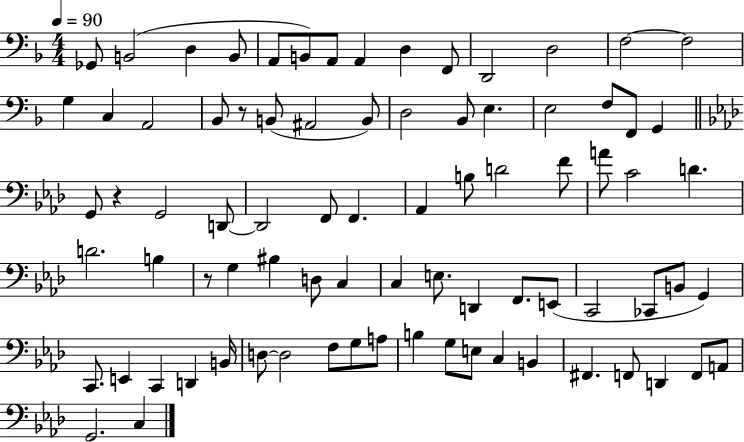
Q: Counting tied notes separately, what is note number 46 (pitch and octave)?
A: D3